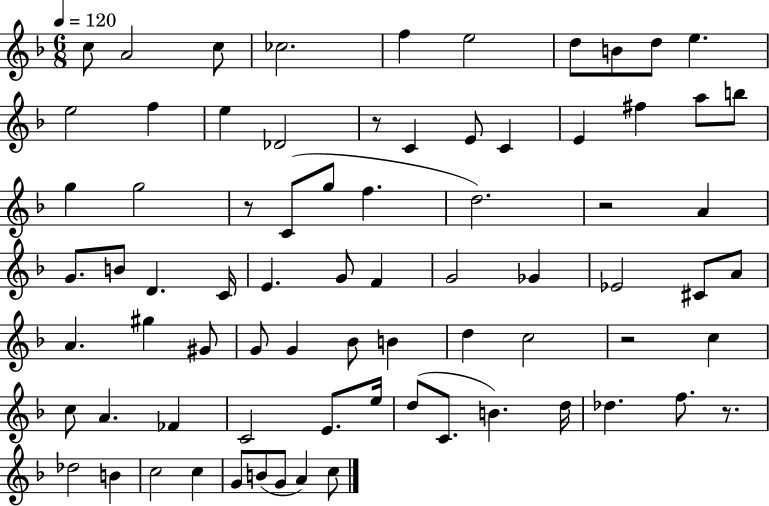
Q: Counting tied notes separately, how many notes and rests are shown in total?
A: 76